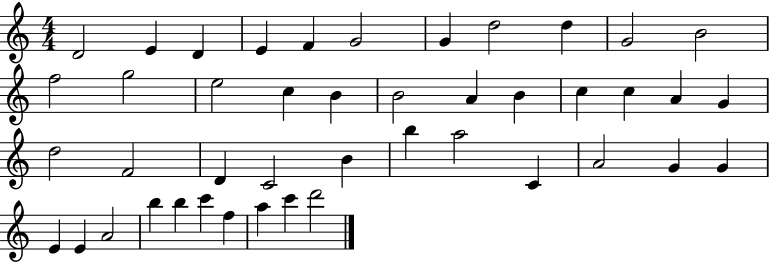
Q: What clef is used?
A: treble